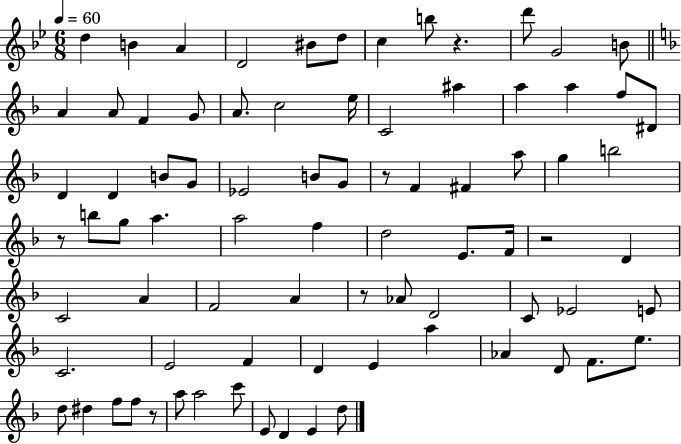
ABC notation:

X:1
T:
M:6/8
L:1/8
Q:1/4=60
K:Bb
d2 =B2 A2 | D4 ^B d | c2 =b z3 | d' G4 =B ||
K:F
A2 A F2 G | A3/2 c4 e/2 | C4 ^a2 | a2 a2 f ^D |
D2 D2 =B G | _E4 =B G | z F2 ^F2 a | g2 =b4 |
z =b g a3 | a4 f2 | d4 E3/2 F/2 | z4 D2 |
C4 A2 | F4 A2 | z _A D4 | C _E4 =E |
C6 | E4 F2 | D2 E2 a2 | _A2 D F3/2 e3/2 |
d ^d2 f f z | a a4 c' | E D2 E2 d |]